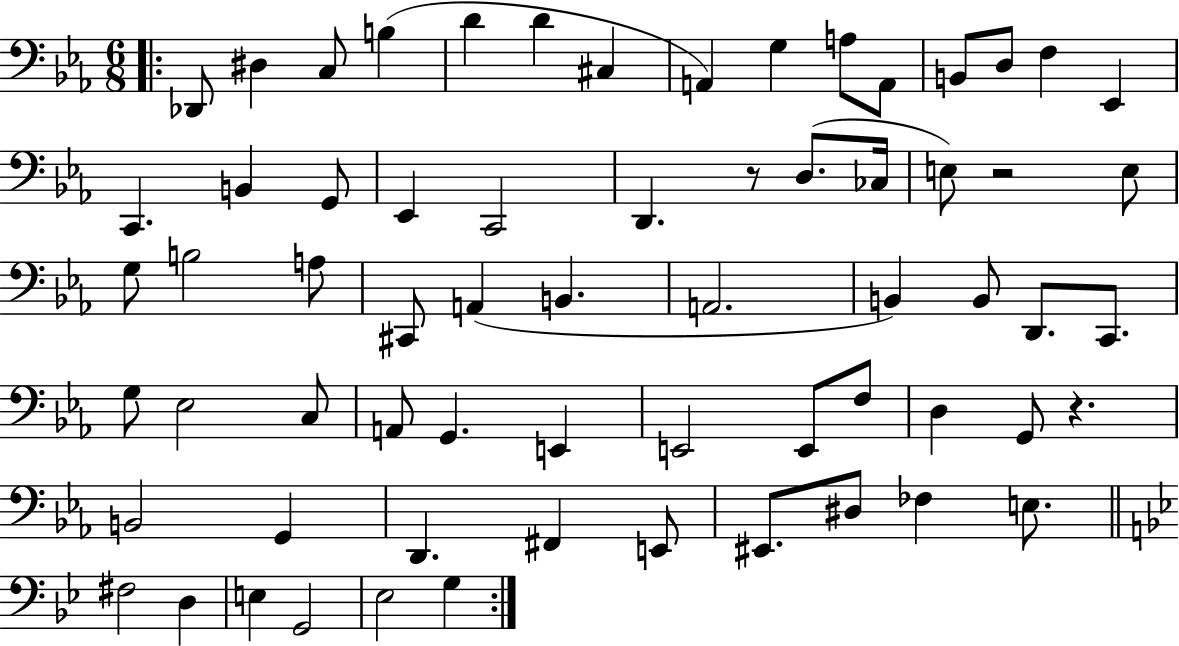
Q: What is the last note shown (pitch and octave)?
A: G3